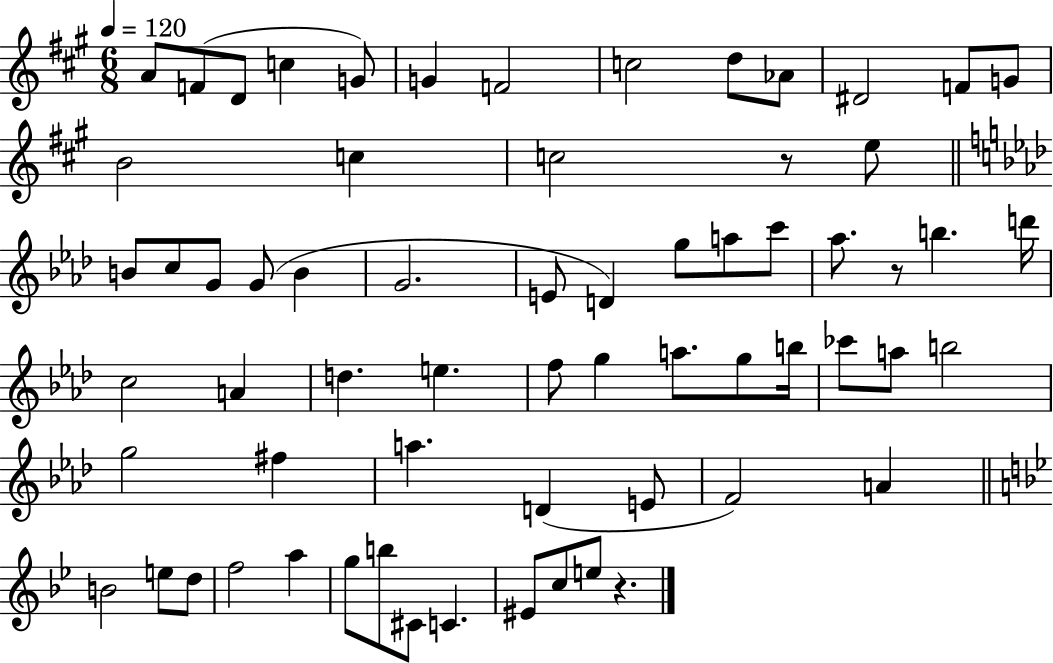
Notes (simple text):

A4/e F4/e D4/e C5/q G4/e G4/q F4/h C5/h D5/e Ab4/e D#4/h F4/e G4/e B4/h C5/q C5/h R/e E5/e B4/e C5/e G4/e G4/e B4/q G4/h. E4/e D4/q G5/e A5/e C6/e Ab5/e. R/e B5/q. D6/s C5/h A4/q D5/q. E5/q. F5/e G5/q A5/e. G5/e B5/s Cb6/e A5/e B5/h G5/h F#5/q A5/q. D4/q E4/e F4/h A4/q B4/h E5/e D5/e F5/h A5/q G5/e B5/e C#4/e C4/q. E#4/e C5/e E5/e R/q.